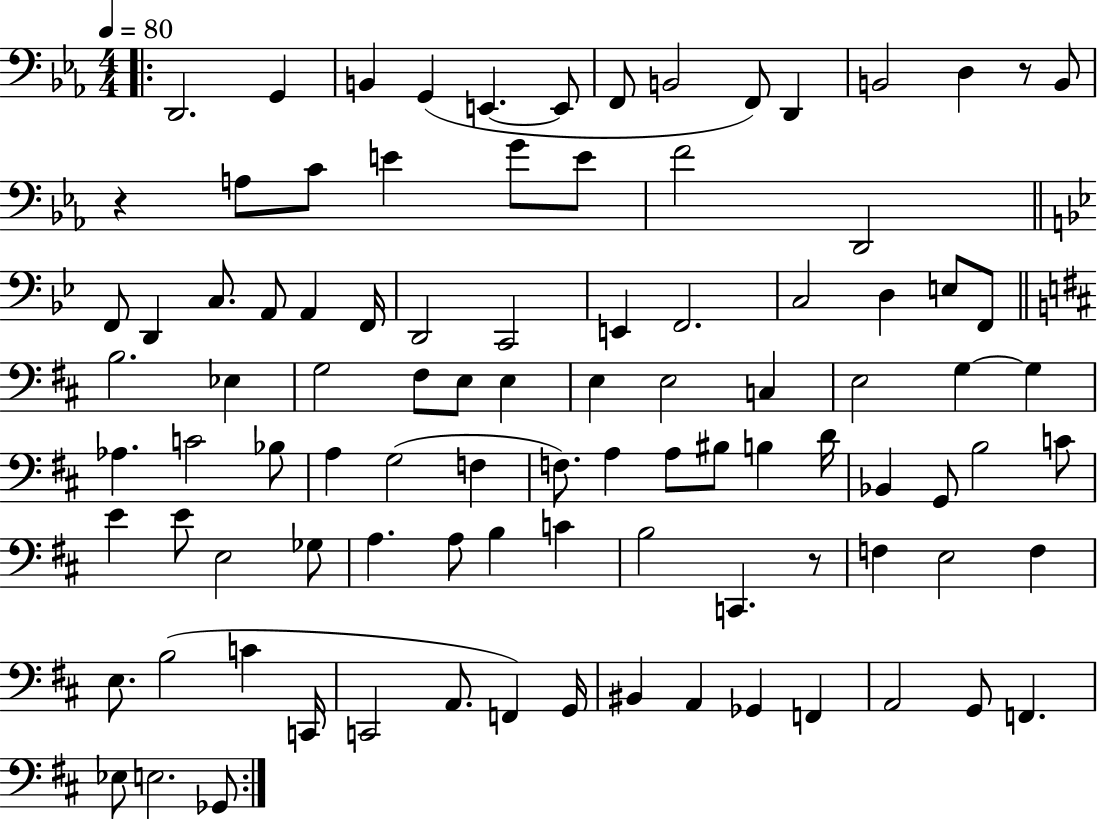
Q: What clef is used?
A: bass